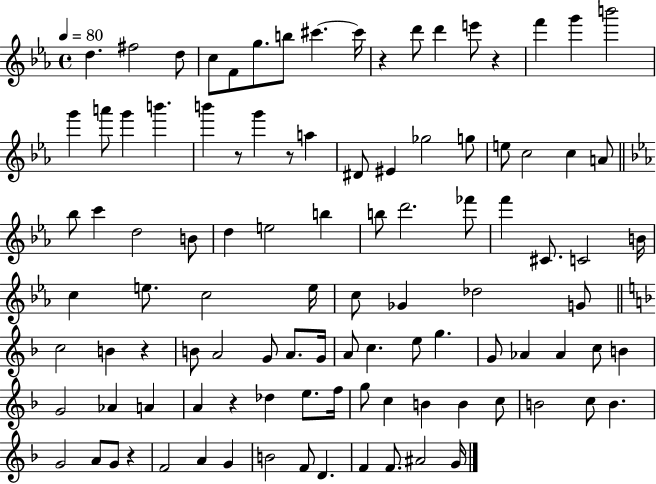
X:1
T:
M:C
L:1/8
Q:1/4=80
K:Eb
d3 ^f4 d | c F g3/2 =b ^c'3- ^c'/2 | z2 d' d'2 =e' z2 | f'2 g'2 =b'4 |
g'2 =a' g'2 =b'3 | =b'2 z g'2 z =a2 | ^D ^E2 _g4 =g | =e c4 c2 =A ||
K:Eb
b c'2 d4 =B | d2 =e4 =b2 | =b d'6 _f' | f'2 ^C3/2 =C4 =B/2 |
c2 =e3/2 c4 =e/2 | c _G2 _d4 =G ||
K:Dm
c4 =B2 z2 | =B A4 G A3/2 G/2 | A c3 e g3 | G _A2 _A2 c =B2 |
G4 _A2 =A2 | A2 z2 _d2 e3/2 f/2 | g c2 =B2 =B2 c | =B4 c =B3 |
G4 A G z2 | F4 A2 G2 | =B4 F D3 | F2 F3/2 ^A4 G/2 |]